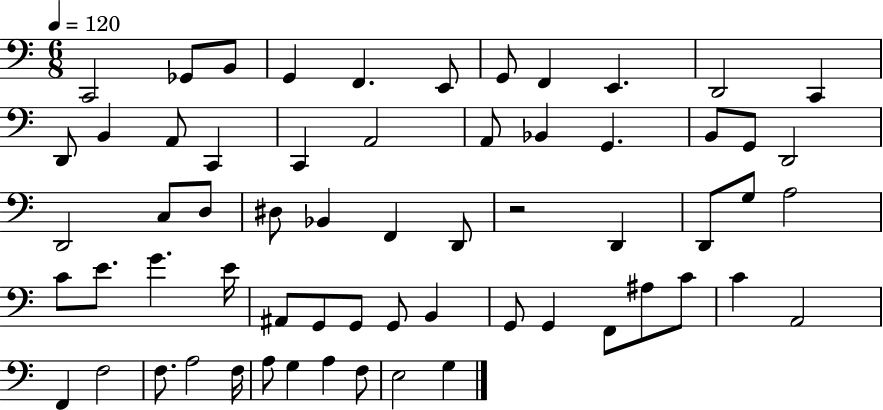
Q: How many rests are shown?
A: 1